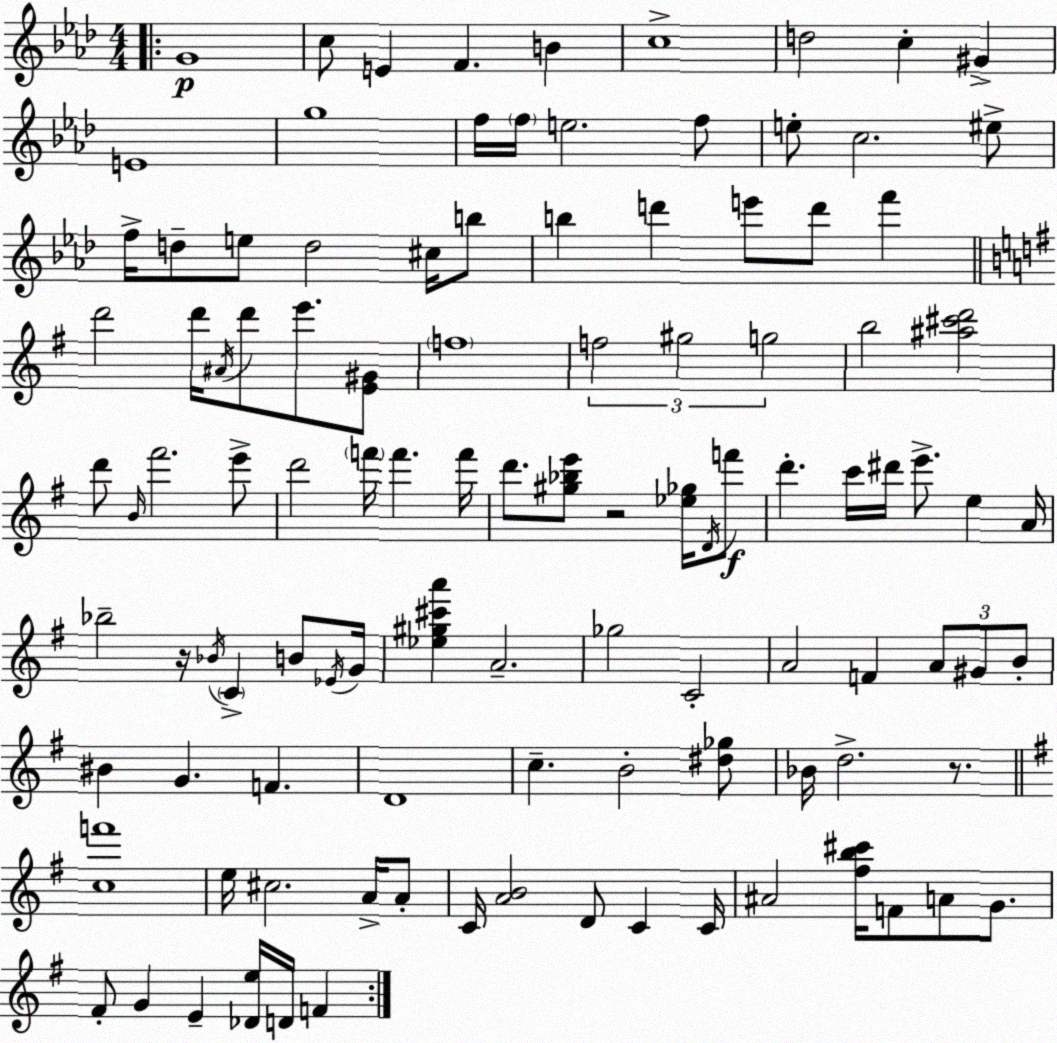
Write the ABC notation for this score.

X:1
T:
M:4/4
L:1/8
K:Fm
|: !p!G8 | c =E2 F3 =B2 | !accent!c8 | =d4 .c2 !accent!^G2 |
=E8 | g8 | f/2 f/2 =e6 f | .=e c6 !accent!^e |
!accent!f/2 !tenuto!=d =e =d4 ^c/2 =b | =b2 =d'2 =e' =d' f'2 ||
K:G
d'4 d'/2 {/^A/2} d' e'3/2 [E^G] | =f8 | (3=f4 ^g4 =g4 | b4 [^a^c'd']4 |
d' {B/2} f'6 !accent!e' | d'4 =f'/2 =f'3 =f'/2 | d'3/2 [^g_be'] z4 [_e_g]/2 {/D/2} !f!=f' | .d'3 c'/2 ^d'/2 !accent!e'3/2 e2 A/2 |
!tenuto!_b4 z/2 {/_B/2} !accent!C2 =B {/_E/2} G/2 | [_e^g^c'a']2 !tenuto!A6 | _g4 .C4 | A4 =F2 (3A ^G .B |
^B2 G3 =F3 | D8 | !tenuto!c3 .B4 [^d_g] | _B/2 !accent!d6 z3/2 ||
K:Em
[c=f']8 | e/2 ^c6 !accent!A/2 .A | C/2 [AB]4 D C2 C/2 | ^A4 [fb^c']/2 =F =A G3/2 |
.F G2 !tenuto!E2 [_De]/2 =D/2 =F2 :|